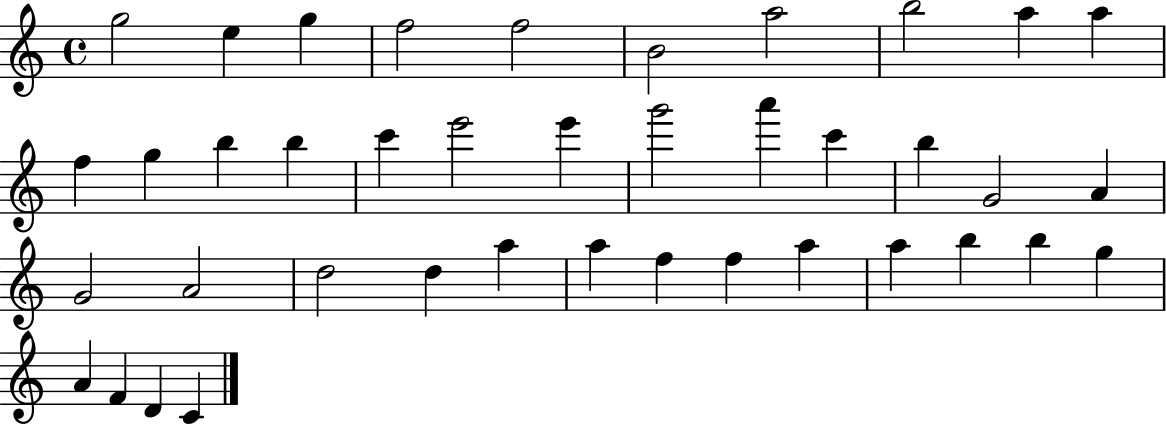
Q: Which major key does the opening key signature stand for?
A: C major